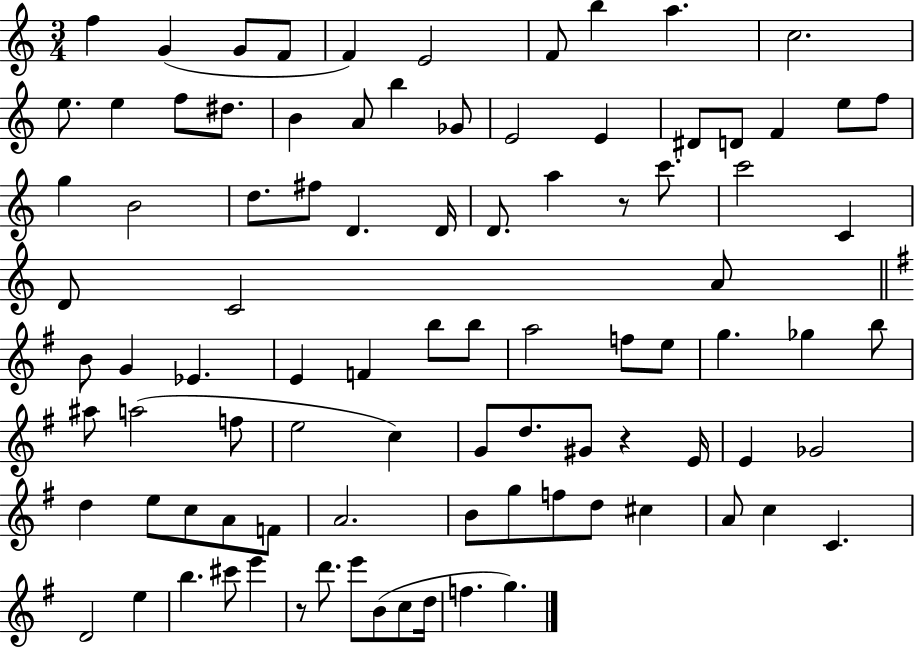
{
  \clef treble
  \numericTimeSignature
  \time 3/4
  \key c \major
  f''4 g'4( g'8 f'8 | f'4) e'2 | f'8 b''4 a''4. | c''2. | \break e''8. e''4 f''8 dis''8. | b'4 a'8 b''4 ges'8 | e'2 e'4 | dis'8 d'8 f'4 e''8 f''8 | \break g''4 b'2 | d''8. fis''8 d'4. d'16 | d'8. a''4 r8 c'''8. | c'''2 c'4 | \break d'8 c'2 a'8 | \bar "||" \break \key g \major b'8 g'4 ees'4. | e'4 f'4 b''8 b''8 | a''2 f''8 e''8 | g''4. ges''4 b''8 | \break ais''8 a''2( f''8 | e''2 c''4) | g'8 d''8. gis'8 r4 e'16 | e'4 ges'2 | \break d''4 e''8 c''8 a'8 f'8 | a'2. | b'8 g''8 f''8 d''8 cis''4 | a'8 c''4 c'4. | \break d'2 e''4 | b''4. cis'''8 e'''4 | r8 d'''8. e'''8 b'8( c''8 d''16 | f''4. g''4.) | \break \bar "|."
}